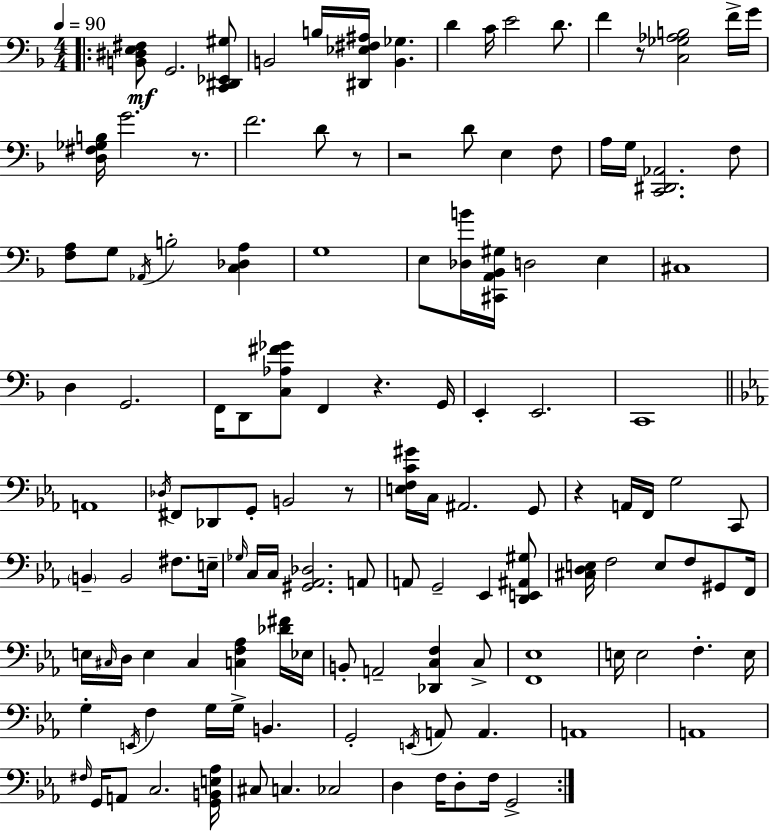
{
  \clef bass
  \numericTimeSignature
  \time 4/4
  \key d \minor
  \tempo 4 = 90
  \repeat volta 2 { \bar ".|:" <b, dis e fis>8\mf g,2. <c, dis, ees, gis>8 | b,2 b16 <dis, ees fis ais>16 <b, ges>4. | d'4 c'16 e'2 d'8. | f'4 r8 <c ges aes b>2 f'16-> g'16 | \break <d fis ges b>16 g'2. r8. | f'2. d'8 r8 | r2 d'8 e4 f8 | a16 g16 <c, dis, aes,>2. f8 | \break <f a>8 g8 \acciaccatura { aes,16 } b2-. <c des a>4 | g1 | e8 <des b'>16 <cis, a, bes, gis>16 d2 e4 | cis1 | \break d4 g,2. | f,16 d,8 <c aes fis' ges'>8 f,4 r4. g,16 | e,4-. e,2. | c,1 | \break \bar "||" \break \key ees \major a,1 | \acciaccatura { des16 } fis,8 des,8 g,8-. b,2 r8 | <e f c' gis'>16 c16 ais,2. g,8 | r4 a,16 f,16 g2 c,8 | \break \parenthesize b,4-- b,2 fis8. e16-- | \grace { ges16 } c16 c16 <gis, aes, des>2. a,8 | a,8 g,2-- ees,4 <d, e, ais, gis>8 | <cis d e>16 f2 e8 f8 gis,8 f,16 | \break e16 \grace { cis16 } d16 e4 cis4 <c f aes>4 <des' fis'>16 ees16 | b,8-. a,2-- <des, c f>4 c8-> | <f, ees>1 | e16 e2 f4.-. e16 | \break g4-. \acciaccatura { e,16 } f4 g16 g16-> b,4. | g,2-. \acciaccatura { e,16 } a,8 a,4. | a,1 | a,1 | \break \grace { fis16 } g,16 a,8 c2. <g, b, e aes>16 | cis8 c4. ces2 | d4 f16 d8-. f16 g,2-> | }
}